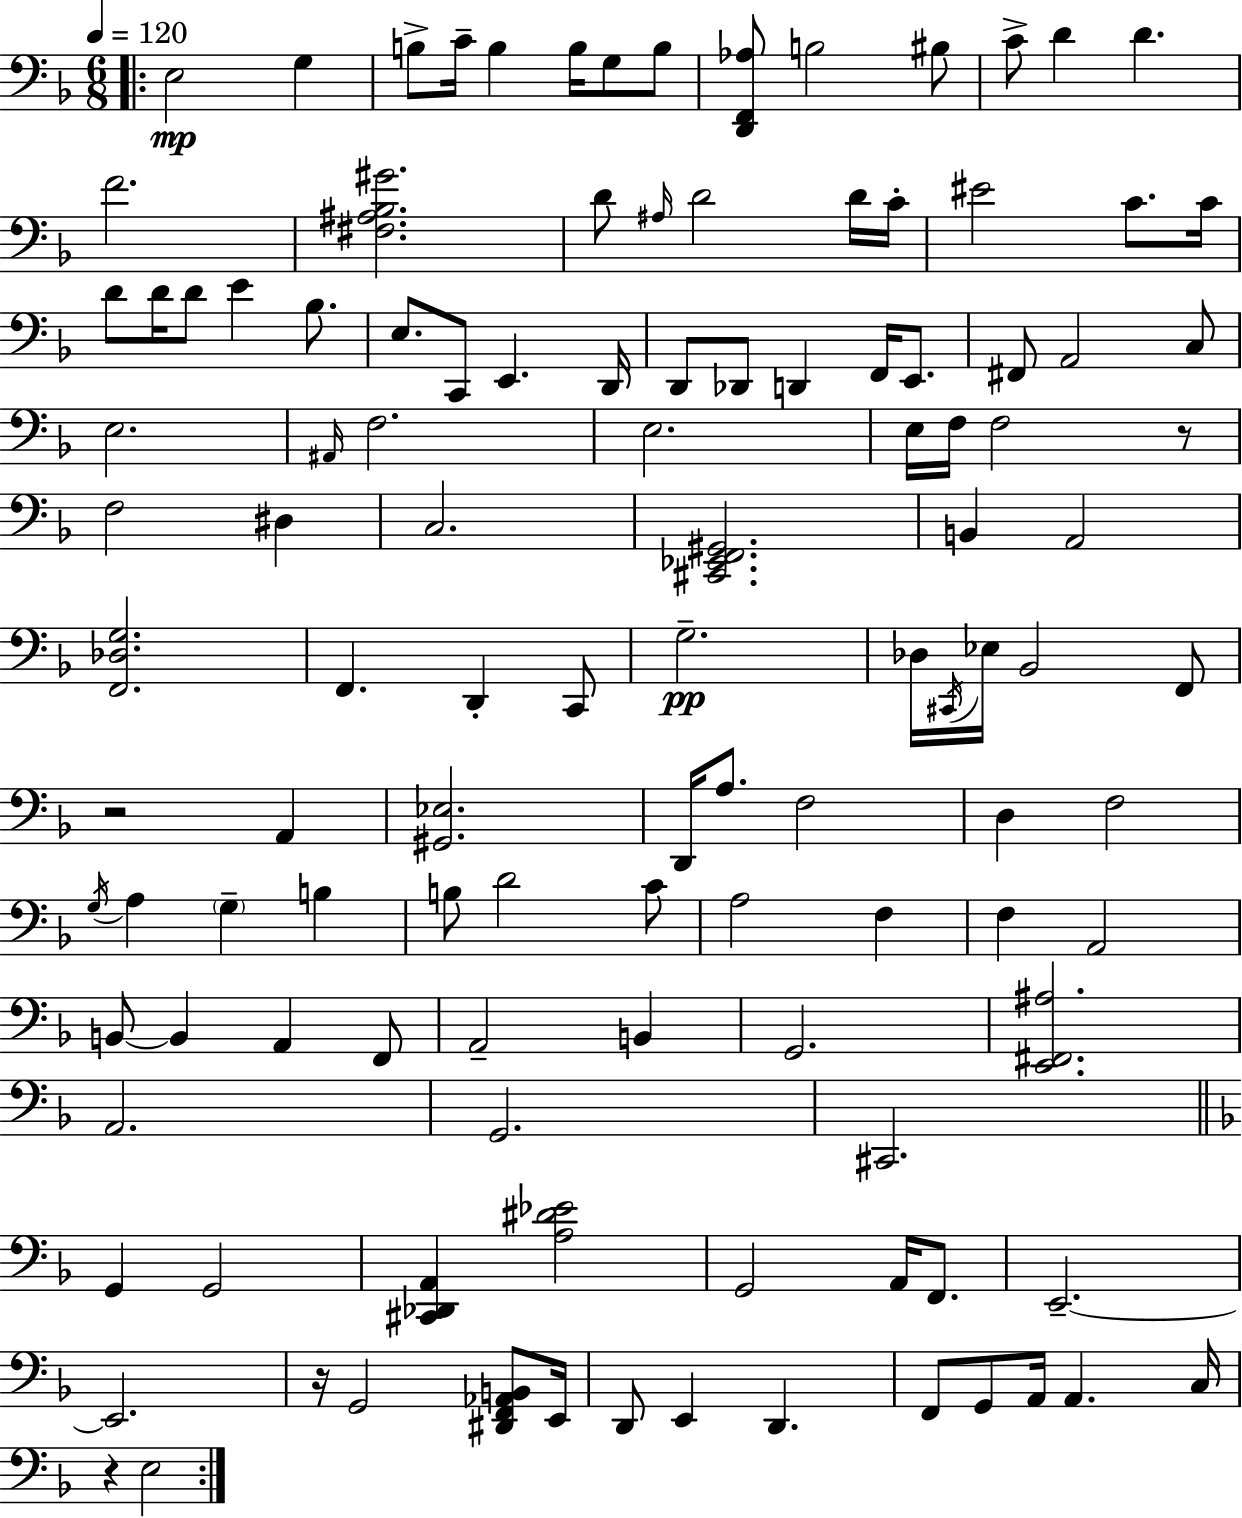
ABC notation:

X:1
T:
M:6/8
L:1/8
Q:1/4=120
K:Dm clef=bass
|: !mp!E,4 G,2 | !accent!=B, !tenuto!C/2 =B,2 =B,/2 G, =B, | [D,,F,,_A,] =B,4 ^B, | !accent!C D2 D3 |
F6 | [^F,^A,B,^G]6 | D {^A,/2} D4 D/2 .C/2 | ^E4 C3/2 C/2 |
D D/2 D E2 B,3/2 | E,3/2 C,, E,,3 D,,/2 | D,, _D,, =D,,2 F,,/2 E,,3/2 | ^F,, A,,4 C, |
E,6 | {^A,,/2} F,6 | E,6 | E,/2 F,/2 F,4 z |
F,4 ^D,2 | C,6 | [^C,,_E,,F,,^G,,]6 | =B,,2 A,,4 |
[F,,_D,G,]6 | F,,3 .D,,2 C,, | !pp!!tenuto!G,6 | _D,/2 {/^C,,/2} _E,/2 B,,4 F,, |
z4 A,,2 | [^G,,_E,]6 | D,,/2 A,3/2 F,4 | D,2 F,4 |
{/G,/2} A,2 !tenuto!G,2 =B,2 | =B, D4 C | A,4 F,2 | F,2 A,,4 |
=B,,- =B,,2 A,,2 F,, | !tenuto!A,,4 =B,,2 | G,,6 | [E,,^F,,^A,]6 |
A,,6 | G,,6 | ^C,,6 ||
K:F clef=bass
G,,2 G,,4 | [^C,,_D,,A,,]2 [A,^D_E]4 | G,,4 A,,/2 F,,3/2 | !tenuto!E,,6- |
E,,6 | z/2 G,,4 [^D,,F,,_A,,=B,,] E,,/2 | D,, E,,2 D,,3 | F,, G,, A,,/2 A,,3 C,/2 |
z2 E,4 :|